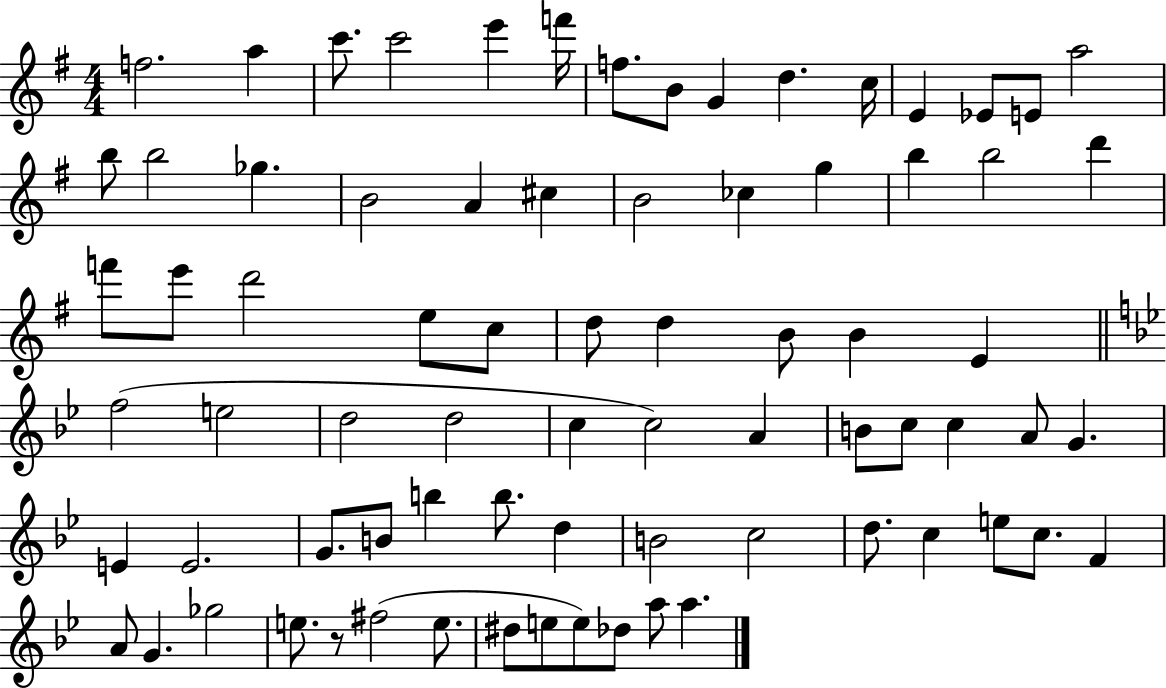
{
  \clef treble
  \numericTimeSignature
  \time 4/4
  \key g \major
  f''2. a''4 | c'''8. c'''2 e'''4 f'''16 | f''8. b'8 g'4 d''4. c''16 | e'4 ees'8 e'8 a''2 | \break b''8 b''2 ges''4. | b'2 a'4 cis''4 | b'2 ces''4 g''4 | b''4 b''2 d'''4 | \break f'''8 e'''8 d'''2 e''8 c''8 | d''8 d''4 b'8 b'4 e'4 | \bar "||" \break \key bes \major f''2( e''2 | d''2 d''2 | c''4 c''2) a'4 | b'8 c''8 c''4 a'8 g'4. | \break e'4 e'2. | g'8. b'8 b''4 b''8. d''4 | b'2 c''2 | d''8. c''4 e''8 c''8. f'4 | \break a'8 g'4. ges''2 | e''8. r8 fis''2( e''8. | dis''8 e''8 e''8) des''8 a''8 a''4. | \bar "|."
}